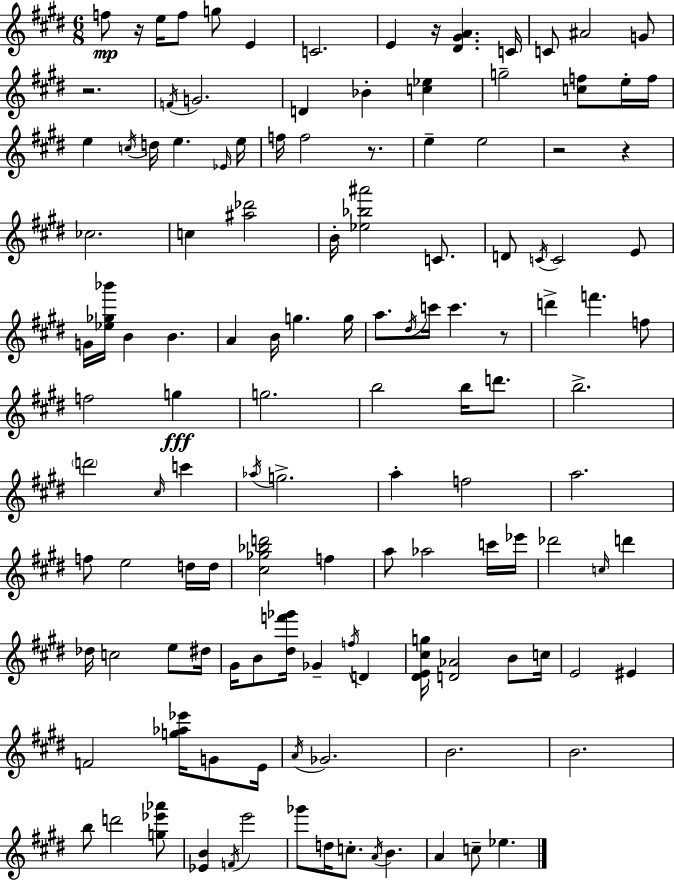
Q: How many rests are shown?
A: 7